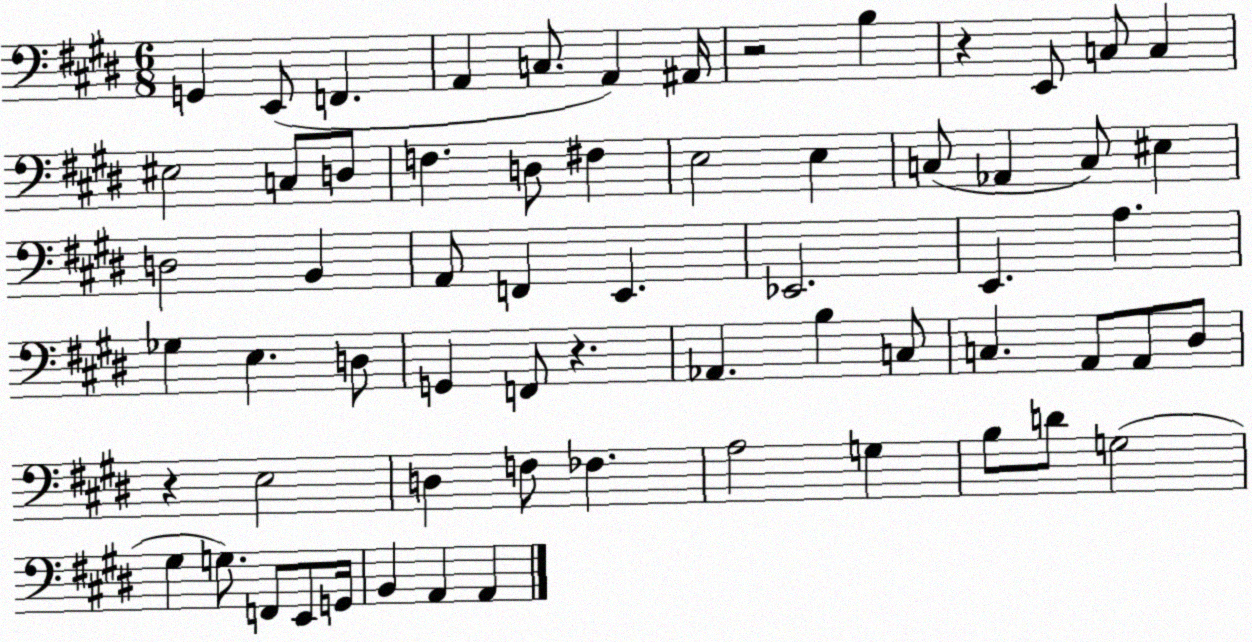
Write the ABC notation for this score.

X:1
T:
M:6/8
L:1/8
K:E clef=bass
=G,,2 (E,, =F,,3 | A,,2 =C,3/2 A,,2) ^A,,/2 | z4 B,2 | z2 E,, =C, =C,2 |
^E,4 =C, =D, | =F,3 =D, ^F,2 | E,4 E,2 | (=C, _A,,2 =C,) ^E,2 |
=D,4 B,,2 | A,, =F,,2 E,,3 | _E,,6 | E,,3 A,3 |
_G,2 E,3 =D, | =G,,2 =F,, z3 | _A,,3 B,2 =C, | =C,3 A,, A,, D, |
z2 E,4 | =D,2 =F, _F,3 | A,4 =G,2 | B, =D (=G,4 |
G,2 =G,3/2) =F,, E,, =G,,/2 | B,,2 A,,2 A,,2 |]